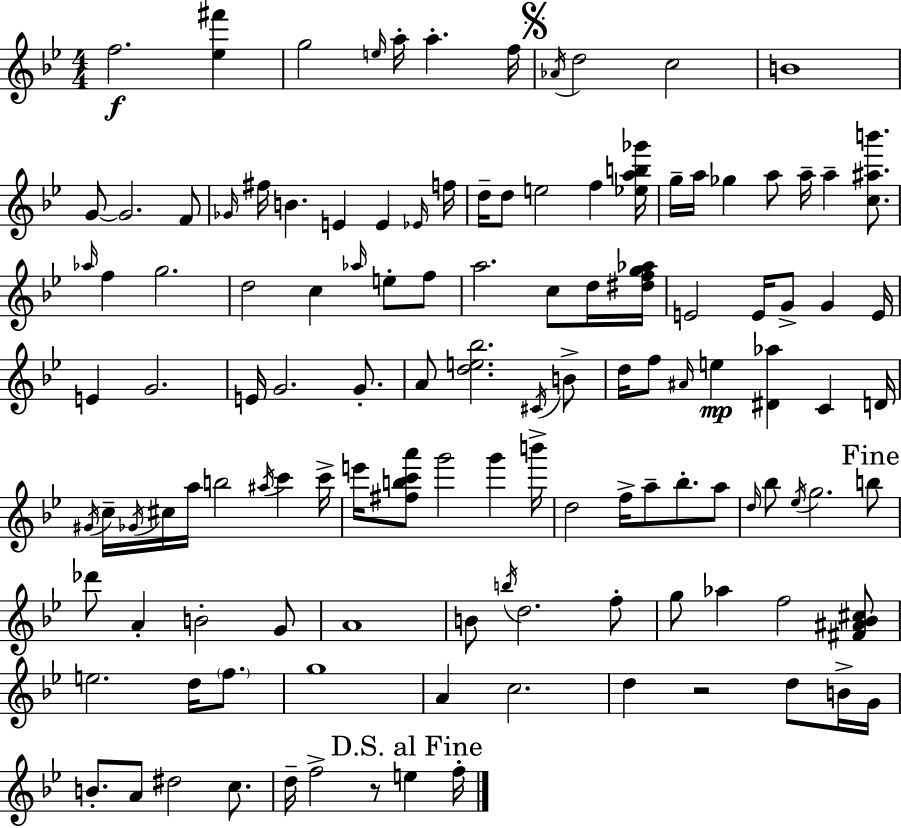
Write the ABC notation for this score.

X:1
T:
M:4/4
L:1/8
K:Gm
!f!f6 [e^f']2 | g4 {=e/2} .a/2 .a3 f/2 !segno!| {/_A/2} d4 c4 | =B8 |
G- G6 F | {_G/2} ^f/2 =B3 =E2 =E2 {_E/2} =f/2 | !tenuto!d/2 d =e4 f2 [_ea=b_g']/2 | !tenuto!g/2 a/2 _g2 a !tenuto!a/2 !tenuto!a2 [c^a=b']3/2 |
{_a/2} f2 g6 | d4 c2 {_a/2} .=e f | a6 c d/2 [^dfg_a]/2 | =E4 =E/2 !accent!G G2 =E/2 |
=E2 G6 | =E/2 G6 .G3/2 | A [d=eb]6 {/^C/2} !accent!=B | d/2 f {^A/2} !mp!=e2 [^D_a]2 C2 =D/2 |
{/^G/2} !tenuto!c/2 {/_G/2} ^c/2 a/2 =b4 {/^a/2} =c'2 !accent!=c'/2 | =e'/2 [^f=bc'a'] g'4 g'2 !accent!=b'/2 | d4 !accent!f/2 !tenuto!a .b3/2 a | {d/2} b {/e/2} g6 =b "^Fine"|
_d' .A2 .=B4 G | A8 | =B {/=b/2} d6 .f | g _a2 f4 [^F^AB^c] |
=e6 d/2 f3/2 | g8 | A2 c6 | d2 z4 d !accent!=B/2 G/2 |
.=B3/2 A ^d4 c3/2 | !tenuto!d/2 !accent!f4 z =e2 .f/2 "^D.S. al Fine"|]